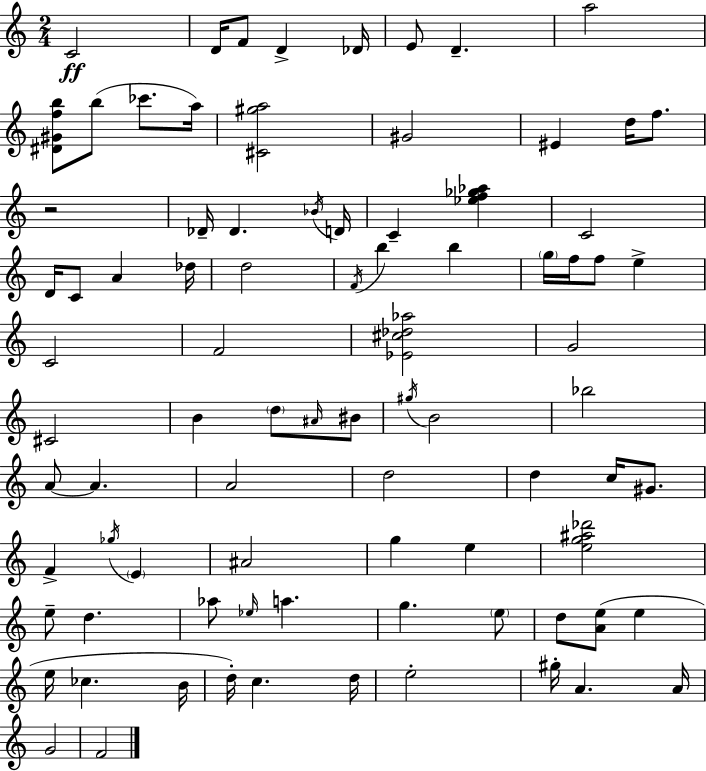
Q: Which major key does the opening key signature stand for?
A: C major